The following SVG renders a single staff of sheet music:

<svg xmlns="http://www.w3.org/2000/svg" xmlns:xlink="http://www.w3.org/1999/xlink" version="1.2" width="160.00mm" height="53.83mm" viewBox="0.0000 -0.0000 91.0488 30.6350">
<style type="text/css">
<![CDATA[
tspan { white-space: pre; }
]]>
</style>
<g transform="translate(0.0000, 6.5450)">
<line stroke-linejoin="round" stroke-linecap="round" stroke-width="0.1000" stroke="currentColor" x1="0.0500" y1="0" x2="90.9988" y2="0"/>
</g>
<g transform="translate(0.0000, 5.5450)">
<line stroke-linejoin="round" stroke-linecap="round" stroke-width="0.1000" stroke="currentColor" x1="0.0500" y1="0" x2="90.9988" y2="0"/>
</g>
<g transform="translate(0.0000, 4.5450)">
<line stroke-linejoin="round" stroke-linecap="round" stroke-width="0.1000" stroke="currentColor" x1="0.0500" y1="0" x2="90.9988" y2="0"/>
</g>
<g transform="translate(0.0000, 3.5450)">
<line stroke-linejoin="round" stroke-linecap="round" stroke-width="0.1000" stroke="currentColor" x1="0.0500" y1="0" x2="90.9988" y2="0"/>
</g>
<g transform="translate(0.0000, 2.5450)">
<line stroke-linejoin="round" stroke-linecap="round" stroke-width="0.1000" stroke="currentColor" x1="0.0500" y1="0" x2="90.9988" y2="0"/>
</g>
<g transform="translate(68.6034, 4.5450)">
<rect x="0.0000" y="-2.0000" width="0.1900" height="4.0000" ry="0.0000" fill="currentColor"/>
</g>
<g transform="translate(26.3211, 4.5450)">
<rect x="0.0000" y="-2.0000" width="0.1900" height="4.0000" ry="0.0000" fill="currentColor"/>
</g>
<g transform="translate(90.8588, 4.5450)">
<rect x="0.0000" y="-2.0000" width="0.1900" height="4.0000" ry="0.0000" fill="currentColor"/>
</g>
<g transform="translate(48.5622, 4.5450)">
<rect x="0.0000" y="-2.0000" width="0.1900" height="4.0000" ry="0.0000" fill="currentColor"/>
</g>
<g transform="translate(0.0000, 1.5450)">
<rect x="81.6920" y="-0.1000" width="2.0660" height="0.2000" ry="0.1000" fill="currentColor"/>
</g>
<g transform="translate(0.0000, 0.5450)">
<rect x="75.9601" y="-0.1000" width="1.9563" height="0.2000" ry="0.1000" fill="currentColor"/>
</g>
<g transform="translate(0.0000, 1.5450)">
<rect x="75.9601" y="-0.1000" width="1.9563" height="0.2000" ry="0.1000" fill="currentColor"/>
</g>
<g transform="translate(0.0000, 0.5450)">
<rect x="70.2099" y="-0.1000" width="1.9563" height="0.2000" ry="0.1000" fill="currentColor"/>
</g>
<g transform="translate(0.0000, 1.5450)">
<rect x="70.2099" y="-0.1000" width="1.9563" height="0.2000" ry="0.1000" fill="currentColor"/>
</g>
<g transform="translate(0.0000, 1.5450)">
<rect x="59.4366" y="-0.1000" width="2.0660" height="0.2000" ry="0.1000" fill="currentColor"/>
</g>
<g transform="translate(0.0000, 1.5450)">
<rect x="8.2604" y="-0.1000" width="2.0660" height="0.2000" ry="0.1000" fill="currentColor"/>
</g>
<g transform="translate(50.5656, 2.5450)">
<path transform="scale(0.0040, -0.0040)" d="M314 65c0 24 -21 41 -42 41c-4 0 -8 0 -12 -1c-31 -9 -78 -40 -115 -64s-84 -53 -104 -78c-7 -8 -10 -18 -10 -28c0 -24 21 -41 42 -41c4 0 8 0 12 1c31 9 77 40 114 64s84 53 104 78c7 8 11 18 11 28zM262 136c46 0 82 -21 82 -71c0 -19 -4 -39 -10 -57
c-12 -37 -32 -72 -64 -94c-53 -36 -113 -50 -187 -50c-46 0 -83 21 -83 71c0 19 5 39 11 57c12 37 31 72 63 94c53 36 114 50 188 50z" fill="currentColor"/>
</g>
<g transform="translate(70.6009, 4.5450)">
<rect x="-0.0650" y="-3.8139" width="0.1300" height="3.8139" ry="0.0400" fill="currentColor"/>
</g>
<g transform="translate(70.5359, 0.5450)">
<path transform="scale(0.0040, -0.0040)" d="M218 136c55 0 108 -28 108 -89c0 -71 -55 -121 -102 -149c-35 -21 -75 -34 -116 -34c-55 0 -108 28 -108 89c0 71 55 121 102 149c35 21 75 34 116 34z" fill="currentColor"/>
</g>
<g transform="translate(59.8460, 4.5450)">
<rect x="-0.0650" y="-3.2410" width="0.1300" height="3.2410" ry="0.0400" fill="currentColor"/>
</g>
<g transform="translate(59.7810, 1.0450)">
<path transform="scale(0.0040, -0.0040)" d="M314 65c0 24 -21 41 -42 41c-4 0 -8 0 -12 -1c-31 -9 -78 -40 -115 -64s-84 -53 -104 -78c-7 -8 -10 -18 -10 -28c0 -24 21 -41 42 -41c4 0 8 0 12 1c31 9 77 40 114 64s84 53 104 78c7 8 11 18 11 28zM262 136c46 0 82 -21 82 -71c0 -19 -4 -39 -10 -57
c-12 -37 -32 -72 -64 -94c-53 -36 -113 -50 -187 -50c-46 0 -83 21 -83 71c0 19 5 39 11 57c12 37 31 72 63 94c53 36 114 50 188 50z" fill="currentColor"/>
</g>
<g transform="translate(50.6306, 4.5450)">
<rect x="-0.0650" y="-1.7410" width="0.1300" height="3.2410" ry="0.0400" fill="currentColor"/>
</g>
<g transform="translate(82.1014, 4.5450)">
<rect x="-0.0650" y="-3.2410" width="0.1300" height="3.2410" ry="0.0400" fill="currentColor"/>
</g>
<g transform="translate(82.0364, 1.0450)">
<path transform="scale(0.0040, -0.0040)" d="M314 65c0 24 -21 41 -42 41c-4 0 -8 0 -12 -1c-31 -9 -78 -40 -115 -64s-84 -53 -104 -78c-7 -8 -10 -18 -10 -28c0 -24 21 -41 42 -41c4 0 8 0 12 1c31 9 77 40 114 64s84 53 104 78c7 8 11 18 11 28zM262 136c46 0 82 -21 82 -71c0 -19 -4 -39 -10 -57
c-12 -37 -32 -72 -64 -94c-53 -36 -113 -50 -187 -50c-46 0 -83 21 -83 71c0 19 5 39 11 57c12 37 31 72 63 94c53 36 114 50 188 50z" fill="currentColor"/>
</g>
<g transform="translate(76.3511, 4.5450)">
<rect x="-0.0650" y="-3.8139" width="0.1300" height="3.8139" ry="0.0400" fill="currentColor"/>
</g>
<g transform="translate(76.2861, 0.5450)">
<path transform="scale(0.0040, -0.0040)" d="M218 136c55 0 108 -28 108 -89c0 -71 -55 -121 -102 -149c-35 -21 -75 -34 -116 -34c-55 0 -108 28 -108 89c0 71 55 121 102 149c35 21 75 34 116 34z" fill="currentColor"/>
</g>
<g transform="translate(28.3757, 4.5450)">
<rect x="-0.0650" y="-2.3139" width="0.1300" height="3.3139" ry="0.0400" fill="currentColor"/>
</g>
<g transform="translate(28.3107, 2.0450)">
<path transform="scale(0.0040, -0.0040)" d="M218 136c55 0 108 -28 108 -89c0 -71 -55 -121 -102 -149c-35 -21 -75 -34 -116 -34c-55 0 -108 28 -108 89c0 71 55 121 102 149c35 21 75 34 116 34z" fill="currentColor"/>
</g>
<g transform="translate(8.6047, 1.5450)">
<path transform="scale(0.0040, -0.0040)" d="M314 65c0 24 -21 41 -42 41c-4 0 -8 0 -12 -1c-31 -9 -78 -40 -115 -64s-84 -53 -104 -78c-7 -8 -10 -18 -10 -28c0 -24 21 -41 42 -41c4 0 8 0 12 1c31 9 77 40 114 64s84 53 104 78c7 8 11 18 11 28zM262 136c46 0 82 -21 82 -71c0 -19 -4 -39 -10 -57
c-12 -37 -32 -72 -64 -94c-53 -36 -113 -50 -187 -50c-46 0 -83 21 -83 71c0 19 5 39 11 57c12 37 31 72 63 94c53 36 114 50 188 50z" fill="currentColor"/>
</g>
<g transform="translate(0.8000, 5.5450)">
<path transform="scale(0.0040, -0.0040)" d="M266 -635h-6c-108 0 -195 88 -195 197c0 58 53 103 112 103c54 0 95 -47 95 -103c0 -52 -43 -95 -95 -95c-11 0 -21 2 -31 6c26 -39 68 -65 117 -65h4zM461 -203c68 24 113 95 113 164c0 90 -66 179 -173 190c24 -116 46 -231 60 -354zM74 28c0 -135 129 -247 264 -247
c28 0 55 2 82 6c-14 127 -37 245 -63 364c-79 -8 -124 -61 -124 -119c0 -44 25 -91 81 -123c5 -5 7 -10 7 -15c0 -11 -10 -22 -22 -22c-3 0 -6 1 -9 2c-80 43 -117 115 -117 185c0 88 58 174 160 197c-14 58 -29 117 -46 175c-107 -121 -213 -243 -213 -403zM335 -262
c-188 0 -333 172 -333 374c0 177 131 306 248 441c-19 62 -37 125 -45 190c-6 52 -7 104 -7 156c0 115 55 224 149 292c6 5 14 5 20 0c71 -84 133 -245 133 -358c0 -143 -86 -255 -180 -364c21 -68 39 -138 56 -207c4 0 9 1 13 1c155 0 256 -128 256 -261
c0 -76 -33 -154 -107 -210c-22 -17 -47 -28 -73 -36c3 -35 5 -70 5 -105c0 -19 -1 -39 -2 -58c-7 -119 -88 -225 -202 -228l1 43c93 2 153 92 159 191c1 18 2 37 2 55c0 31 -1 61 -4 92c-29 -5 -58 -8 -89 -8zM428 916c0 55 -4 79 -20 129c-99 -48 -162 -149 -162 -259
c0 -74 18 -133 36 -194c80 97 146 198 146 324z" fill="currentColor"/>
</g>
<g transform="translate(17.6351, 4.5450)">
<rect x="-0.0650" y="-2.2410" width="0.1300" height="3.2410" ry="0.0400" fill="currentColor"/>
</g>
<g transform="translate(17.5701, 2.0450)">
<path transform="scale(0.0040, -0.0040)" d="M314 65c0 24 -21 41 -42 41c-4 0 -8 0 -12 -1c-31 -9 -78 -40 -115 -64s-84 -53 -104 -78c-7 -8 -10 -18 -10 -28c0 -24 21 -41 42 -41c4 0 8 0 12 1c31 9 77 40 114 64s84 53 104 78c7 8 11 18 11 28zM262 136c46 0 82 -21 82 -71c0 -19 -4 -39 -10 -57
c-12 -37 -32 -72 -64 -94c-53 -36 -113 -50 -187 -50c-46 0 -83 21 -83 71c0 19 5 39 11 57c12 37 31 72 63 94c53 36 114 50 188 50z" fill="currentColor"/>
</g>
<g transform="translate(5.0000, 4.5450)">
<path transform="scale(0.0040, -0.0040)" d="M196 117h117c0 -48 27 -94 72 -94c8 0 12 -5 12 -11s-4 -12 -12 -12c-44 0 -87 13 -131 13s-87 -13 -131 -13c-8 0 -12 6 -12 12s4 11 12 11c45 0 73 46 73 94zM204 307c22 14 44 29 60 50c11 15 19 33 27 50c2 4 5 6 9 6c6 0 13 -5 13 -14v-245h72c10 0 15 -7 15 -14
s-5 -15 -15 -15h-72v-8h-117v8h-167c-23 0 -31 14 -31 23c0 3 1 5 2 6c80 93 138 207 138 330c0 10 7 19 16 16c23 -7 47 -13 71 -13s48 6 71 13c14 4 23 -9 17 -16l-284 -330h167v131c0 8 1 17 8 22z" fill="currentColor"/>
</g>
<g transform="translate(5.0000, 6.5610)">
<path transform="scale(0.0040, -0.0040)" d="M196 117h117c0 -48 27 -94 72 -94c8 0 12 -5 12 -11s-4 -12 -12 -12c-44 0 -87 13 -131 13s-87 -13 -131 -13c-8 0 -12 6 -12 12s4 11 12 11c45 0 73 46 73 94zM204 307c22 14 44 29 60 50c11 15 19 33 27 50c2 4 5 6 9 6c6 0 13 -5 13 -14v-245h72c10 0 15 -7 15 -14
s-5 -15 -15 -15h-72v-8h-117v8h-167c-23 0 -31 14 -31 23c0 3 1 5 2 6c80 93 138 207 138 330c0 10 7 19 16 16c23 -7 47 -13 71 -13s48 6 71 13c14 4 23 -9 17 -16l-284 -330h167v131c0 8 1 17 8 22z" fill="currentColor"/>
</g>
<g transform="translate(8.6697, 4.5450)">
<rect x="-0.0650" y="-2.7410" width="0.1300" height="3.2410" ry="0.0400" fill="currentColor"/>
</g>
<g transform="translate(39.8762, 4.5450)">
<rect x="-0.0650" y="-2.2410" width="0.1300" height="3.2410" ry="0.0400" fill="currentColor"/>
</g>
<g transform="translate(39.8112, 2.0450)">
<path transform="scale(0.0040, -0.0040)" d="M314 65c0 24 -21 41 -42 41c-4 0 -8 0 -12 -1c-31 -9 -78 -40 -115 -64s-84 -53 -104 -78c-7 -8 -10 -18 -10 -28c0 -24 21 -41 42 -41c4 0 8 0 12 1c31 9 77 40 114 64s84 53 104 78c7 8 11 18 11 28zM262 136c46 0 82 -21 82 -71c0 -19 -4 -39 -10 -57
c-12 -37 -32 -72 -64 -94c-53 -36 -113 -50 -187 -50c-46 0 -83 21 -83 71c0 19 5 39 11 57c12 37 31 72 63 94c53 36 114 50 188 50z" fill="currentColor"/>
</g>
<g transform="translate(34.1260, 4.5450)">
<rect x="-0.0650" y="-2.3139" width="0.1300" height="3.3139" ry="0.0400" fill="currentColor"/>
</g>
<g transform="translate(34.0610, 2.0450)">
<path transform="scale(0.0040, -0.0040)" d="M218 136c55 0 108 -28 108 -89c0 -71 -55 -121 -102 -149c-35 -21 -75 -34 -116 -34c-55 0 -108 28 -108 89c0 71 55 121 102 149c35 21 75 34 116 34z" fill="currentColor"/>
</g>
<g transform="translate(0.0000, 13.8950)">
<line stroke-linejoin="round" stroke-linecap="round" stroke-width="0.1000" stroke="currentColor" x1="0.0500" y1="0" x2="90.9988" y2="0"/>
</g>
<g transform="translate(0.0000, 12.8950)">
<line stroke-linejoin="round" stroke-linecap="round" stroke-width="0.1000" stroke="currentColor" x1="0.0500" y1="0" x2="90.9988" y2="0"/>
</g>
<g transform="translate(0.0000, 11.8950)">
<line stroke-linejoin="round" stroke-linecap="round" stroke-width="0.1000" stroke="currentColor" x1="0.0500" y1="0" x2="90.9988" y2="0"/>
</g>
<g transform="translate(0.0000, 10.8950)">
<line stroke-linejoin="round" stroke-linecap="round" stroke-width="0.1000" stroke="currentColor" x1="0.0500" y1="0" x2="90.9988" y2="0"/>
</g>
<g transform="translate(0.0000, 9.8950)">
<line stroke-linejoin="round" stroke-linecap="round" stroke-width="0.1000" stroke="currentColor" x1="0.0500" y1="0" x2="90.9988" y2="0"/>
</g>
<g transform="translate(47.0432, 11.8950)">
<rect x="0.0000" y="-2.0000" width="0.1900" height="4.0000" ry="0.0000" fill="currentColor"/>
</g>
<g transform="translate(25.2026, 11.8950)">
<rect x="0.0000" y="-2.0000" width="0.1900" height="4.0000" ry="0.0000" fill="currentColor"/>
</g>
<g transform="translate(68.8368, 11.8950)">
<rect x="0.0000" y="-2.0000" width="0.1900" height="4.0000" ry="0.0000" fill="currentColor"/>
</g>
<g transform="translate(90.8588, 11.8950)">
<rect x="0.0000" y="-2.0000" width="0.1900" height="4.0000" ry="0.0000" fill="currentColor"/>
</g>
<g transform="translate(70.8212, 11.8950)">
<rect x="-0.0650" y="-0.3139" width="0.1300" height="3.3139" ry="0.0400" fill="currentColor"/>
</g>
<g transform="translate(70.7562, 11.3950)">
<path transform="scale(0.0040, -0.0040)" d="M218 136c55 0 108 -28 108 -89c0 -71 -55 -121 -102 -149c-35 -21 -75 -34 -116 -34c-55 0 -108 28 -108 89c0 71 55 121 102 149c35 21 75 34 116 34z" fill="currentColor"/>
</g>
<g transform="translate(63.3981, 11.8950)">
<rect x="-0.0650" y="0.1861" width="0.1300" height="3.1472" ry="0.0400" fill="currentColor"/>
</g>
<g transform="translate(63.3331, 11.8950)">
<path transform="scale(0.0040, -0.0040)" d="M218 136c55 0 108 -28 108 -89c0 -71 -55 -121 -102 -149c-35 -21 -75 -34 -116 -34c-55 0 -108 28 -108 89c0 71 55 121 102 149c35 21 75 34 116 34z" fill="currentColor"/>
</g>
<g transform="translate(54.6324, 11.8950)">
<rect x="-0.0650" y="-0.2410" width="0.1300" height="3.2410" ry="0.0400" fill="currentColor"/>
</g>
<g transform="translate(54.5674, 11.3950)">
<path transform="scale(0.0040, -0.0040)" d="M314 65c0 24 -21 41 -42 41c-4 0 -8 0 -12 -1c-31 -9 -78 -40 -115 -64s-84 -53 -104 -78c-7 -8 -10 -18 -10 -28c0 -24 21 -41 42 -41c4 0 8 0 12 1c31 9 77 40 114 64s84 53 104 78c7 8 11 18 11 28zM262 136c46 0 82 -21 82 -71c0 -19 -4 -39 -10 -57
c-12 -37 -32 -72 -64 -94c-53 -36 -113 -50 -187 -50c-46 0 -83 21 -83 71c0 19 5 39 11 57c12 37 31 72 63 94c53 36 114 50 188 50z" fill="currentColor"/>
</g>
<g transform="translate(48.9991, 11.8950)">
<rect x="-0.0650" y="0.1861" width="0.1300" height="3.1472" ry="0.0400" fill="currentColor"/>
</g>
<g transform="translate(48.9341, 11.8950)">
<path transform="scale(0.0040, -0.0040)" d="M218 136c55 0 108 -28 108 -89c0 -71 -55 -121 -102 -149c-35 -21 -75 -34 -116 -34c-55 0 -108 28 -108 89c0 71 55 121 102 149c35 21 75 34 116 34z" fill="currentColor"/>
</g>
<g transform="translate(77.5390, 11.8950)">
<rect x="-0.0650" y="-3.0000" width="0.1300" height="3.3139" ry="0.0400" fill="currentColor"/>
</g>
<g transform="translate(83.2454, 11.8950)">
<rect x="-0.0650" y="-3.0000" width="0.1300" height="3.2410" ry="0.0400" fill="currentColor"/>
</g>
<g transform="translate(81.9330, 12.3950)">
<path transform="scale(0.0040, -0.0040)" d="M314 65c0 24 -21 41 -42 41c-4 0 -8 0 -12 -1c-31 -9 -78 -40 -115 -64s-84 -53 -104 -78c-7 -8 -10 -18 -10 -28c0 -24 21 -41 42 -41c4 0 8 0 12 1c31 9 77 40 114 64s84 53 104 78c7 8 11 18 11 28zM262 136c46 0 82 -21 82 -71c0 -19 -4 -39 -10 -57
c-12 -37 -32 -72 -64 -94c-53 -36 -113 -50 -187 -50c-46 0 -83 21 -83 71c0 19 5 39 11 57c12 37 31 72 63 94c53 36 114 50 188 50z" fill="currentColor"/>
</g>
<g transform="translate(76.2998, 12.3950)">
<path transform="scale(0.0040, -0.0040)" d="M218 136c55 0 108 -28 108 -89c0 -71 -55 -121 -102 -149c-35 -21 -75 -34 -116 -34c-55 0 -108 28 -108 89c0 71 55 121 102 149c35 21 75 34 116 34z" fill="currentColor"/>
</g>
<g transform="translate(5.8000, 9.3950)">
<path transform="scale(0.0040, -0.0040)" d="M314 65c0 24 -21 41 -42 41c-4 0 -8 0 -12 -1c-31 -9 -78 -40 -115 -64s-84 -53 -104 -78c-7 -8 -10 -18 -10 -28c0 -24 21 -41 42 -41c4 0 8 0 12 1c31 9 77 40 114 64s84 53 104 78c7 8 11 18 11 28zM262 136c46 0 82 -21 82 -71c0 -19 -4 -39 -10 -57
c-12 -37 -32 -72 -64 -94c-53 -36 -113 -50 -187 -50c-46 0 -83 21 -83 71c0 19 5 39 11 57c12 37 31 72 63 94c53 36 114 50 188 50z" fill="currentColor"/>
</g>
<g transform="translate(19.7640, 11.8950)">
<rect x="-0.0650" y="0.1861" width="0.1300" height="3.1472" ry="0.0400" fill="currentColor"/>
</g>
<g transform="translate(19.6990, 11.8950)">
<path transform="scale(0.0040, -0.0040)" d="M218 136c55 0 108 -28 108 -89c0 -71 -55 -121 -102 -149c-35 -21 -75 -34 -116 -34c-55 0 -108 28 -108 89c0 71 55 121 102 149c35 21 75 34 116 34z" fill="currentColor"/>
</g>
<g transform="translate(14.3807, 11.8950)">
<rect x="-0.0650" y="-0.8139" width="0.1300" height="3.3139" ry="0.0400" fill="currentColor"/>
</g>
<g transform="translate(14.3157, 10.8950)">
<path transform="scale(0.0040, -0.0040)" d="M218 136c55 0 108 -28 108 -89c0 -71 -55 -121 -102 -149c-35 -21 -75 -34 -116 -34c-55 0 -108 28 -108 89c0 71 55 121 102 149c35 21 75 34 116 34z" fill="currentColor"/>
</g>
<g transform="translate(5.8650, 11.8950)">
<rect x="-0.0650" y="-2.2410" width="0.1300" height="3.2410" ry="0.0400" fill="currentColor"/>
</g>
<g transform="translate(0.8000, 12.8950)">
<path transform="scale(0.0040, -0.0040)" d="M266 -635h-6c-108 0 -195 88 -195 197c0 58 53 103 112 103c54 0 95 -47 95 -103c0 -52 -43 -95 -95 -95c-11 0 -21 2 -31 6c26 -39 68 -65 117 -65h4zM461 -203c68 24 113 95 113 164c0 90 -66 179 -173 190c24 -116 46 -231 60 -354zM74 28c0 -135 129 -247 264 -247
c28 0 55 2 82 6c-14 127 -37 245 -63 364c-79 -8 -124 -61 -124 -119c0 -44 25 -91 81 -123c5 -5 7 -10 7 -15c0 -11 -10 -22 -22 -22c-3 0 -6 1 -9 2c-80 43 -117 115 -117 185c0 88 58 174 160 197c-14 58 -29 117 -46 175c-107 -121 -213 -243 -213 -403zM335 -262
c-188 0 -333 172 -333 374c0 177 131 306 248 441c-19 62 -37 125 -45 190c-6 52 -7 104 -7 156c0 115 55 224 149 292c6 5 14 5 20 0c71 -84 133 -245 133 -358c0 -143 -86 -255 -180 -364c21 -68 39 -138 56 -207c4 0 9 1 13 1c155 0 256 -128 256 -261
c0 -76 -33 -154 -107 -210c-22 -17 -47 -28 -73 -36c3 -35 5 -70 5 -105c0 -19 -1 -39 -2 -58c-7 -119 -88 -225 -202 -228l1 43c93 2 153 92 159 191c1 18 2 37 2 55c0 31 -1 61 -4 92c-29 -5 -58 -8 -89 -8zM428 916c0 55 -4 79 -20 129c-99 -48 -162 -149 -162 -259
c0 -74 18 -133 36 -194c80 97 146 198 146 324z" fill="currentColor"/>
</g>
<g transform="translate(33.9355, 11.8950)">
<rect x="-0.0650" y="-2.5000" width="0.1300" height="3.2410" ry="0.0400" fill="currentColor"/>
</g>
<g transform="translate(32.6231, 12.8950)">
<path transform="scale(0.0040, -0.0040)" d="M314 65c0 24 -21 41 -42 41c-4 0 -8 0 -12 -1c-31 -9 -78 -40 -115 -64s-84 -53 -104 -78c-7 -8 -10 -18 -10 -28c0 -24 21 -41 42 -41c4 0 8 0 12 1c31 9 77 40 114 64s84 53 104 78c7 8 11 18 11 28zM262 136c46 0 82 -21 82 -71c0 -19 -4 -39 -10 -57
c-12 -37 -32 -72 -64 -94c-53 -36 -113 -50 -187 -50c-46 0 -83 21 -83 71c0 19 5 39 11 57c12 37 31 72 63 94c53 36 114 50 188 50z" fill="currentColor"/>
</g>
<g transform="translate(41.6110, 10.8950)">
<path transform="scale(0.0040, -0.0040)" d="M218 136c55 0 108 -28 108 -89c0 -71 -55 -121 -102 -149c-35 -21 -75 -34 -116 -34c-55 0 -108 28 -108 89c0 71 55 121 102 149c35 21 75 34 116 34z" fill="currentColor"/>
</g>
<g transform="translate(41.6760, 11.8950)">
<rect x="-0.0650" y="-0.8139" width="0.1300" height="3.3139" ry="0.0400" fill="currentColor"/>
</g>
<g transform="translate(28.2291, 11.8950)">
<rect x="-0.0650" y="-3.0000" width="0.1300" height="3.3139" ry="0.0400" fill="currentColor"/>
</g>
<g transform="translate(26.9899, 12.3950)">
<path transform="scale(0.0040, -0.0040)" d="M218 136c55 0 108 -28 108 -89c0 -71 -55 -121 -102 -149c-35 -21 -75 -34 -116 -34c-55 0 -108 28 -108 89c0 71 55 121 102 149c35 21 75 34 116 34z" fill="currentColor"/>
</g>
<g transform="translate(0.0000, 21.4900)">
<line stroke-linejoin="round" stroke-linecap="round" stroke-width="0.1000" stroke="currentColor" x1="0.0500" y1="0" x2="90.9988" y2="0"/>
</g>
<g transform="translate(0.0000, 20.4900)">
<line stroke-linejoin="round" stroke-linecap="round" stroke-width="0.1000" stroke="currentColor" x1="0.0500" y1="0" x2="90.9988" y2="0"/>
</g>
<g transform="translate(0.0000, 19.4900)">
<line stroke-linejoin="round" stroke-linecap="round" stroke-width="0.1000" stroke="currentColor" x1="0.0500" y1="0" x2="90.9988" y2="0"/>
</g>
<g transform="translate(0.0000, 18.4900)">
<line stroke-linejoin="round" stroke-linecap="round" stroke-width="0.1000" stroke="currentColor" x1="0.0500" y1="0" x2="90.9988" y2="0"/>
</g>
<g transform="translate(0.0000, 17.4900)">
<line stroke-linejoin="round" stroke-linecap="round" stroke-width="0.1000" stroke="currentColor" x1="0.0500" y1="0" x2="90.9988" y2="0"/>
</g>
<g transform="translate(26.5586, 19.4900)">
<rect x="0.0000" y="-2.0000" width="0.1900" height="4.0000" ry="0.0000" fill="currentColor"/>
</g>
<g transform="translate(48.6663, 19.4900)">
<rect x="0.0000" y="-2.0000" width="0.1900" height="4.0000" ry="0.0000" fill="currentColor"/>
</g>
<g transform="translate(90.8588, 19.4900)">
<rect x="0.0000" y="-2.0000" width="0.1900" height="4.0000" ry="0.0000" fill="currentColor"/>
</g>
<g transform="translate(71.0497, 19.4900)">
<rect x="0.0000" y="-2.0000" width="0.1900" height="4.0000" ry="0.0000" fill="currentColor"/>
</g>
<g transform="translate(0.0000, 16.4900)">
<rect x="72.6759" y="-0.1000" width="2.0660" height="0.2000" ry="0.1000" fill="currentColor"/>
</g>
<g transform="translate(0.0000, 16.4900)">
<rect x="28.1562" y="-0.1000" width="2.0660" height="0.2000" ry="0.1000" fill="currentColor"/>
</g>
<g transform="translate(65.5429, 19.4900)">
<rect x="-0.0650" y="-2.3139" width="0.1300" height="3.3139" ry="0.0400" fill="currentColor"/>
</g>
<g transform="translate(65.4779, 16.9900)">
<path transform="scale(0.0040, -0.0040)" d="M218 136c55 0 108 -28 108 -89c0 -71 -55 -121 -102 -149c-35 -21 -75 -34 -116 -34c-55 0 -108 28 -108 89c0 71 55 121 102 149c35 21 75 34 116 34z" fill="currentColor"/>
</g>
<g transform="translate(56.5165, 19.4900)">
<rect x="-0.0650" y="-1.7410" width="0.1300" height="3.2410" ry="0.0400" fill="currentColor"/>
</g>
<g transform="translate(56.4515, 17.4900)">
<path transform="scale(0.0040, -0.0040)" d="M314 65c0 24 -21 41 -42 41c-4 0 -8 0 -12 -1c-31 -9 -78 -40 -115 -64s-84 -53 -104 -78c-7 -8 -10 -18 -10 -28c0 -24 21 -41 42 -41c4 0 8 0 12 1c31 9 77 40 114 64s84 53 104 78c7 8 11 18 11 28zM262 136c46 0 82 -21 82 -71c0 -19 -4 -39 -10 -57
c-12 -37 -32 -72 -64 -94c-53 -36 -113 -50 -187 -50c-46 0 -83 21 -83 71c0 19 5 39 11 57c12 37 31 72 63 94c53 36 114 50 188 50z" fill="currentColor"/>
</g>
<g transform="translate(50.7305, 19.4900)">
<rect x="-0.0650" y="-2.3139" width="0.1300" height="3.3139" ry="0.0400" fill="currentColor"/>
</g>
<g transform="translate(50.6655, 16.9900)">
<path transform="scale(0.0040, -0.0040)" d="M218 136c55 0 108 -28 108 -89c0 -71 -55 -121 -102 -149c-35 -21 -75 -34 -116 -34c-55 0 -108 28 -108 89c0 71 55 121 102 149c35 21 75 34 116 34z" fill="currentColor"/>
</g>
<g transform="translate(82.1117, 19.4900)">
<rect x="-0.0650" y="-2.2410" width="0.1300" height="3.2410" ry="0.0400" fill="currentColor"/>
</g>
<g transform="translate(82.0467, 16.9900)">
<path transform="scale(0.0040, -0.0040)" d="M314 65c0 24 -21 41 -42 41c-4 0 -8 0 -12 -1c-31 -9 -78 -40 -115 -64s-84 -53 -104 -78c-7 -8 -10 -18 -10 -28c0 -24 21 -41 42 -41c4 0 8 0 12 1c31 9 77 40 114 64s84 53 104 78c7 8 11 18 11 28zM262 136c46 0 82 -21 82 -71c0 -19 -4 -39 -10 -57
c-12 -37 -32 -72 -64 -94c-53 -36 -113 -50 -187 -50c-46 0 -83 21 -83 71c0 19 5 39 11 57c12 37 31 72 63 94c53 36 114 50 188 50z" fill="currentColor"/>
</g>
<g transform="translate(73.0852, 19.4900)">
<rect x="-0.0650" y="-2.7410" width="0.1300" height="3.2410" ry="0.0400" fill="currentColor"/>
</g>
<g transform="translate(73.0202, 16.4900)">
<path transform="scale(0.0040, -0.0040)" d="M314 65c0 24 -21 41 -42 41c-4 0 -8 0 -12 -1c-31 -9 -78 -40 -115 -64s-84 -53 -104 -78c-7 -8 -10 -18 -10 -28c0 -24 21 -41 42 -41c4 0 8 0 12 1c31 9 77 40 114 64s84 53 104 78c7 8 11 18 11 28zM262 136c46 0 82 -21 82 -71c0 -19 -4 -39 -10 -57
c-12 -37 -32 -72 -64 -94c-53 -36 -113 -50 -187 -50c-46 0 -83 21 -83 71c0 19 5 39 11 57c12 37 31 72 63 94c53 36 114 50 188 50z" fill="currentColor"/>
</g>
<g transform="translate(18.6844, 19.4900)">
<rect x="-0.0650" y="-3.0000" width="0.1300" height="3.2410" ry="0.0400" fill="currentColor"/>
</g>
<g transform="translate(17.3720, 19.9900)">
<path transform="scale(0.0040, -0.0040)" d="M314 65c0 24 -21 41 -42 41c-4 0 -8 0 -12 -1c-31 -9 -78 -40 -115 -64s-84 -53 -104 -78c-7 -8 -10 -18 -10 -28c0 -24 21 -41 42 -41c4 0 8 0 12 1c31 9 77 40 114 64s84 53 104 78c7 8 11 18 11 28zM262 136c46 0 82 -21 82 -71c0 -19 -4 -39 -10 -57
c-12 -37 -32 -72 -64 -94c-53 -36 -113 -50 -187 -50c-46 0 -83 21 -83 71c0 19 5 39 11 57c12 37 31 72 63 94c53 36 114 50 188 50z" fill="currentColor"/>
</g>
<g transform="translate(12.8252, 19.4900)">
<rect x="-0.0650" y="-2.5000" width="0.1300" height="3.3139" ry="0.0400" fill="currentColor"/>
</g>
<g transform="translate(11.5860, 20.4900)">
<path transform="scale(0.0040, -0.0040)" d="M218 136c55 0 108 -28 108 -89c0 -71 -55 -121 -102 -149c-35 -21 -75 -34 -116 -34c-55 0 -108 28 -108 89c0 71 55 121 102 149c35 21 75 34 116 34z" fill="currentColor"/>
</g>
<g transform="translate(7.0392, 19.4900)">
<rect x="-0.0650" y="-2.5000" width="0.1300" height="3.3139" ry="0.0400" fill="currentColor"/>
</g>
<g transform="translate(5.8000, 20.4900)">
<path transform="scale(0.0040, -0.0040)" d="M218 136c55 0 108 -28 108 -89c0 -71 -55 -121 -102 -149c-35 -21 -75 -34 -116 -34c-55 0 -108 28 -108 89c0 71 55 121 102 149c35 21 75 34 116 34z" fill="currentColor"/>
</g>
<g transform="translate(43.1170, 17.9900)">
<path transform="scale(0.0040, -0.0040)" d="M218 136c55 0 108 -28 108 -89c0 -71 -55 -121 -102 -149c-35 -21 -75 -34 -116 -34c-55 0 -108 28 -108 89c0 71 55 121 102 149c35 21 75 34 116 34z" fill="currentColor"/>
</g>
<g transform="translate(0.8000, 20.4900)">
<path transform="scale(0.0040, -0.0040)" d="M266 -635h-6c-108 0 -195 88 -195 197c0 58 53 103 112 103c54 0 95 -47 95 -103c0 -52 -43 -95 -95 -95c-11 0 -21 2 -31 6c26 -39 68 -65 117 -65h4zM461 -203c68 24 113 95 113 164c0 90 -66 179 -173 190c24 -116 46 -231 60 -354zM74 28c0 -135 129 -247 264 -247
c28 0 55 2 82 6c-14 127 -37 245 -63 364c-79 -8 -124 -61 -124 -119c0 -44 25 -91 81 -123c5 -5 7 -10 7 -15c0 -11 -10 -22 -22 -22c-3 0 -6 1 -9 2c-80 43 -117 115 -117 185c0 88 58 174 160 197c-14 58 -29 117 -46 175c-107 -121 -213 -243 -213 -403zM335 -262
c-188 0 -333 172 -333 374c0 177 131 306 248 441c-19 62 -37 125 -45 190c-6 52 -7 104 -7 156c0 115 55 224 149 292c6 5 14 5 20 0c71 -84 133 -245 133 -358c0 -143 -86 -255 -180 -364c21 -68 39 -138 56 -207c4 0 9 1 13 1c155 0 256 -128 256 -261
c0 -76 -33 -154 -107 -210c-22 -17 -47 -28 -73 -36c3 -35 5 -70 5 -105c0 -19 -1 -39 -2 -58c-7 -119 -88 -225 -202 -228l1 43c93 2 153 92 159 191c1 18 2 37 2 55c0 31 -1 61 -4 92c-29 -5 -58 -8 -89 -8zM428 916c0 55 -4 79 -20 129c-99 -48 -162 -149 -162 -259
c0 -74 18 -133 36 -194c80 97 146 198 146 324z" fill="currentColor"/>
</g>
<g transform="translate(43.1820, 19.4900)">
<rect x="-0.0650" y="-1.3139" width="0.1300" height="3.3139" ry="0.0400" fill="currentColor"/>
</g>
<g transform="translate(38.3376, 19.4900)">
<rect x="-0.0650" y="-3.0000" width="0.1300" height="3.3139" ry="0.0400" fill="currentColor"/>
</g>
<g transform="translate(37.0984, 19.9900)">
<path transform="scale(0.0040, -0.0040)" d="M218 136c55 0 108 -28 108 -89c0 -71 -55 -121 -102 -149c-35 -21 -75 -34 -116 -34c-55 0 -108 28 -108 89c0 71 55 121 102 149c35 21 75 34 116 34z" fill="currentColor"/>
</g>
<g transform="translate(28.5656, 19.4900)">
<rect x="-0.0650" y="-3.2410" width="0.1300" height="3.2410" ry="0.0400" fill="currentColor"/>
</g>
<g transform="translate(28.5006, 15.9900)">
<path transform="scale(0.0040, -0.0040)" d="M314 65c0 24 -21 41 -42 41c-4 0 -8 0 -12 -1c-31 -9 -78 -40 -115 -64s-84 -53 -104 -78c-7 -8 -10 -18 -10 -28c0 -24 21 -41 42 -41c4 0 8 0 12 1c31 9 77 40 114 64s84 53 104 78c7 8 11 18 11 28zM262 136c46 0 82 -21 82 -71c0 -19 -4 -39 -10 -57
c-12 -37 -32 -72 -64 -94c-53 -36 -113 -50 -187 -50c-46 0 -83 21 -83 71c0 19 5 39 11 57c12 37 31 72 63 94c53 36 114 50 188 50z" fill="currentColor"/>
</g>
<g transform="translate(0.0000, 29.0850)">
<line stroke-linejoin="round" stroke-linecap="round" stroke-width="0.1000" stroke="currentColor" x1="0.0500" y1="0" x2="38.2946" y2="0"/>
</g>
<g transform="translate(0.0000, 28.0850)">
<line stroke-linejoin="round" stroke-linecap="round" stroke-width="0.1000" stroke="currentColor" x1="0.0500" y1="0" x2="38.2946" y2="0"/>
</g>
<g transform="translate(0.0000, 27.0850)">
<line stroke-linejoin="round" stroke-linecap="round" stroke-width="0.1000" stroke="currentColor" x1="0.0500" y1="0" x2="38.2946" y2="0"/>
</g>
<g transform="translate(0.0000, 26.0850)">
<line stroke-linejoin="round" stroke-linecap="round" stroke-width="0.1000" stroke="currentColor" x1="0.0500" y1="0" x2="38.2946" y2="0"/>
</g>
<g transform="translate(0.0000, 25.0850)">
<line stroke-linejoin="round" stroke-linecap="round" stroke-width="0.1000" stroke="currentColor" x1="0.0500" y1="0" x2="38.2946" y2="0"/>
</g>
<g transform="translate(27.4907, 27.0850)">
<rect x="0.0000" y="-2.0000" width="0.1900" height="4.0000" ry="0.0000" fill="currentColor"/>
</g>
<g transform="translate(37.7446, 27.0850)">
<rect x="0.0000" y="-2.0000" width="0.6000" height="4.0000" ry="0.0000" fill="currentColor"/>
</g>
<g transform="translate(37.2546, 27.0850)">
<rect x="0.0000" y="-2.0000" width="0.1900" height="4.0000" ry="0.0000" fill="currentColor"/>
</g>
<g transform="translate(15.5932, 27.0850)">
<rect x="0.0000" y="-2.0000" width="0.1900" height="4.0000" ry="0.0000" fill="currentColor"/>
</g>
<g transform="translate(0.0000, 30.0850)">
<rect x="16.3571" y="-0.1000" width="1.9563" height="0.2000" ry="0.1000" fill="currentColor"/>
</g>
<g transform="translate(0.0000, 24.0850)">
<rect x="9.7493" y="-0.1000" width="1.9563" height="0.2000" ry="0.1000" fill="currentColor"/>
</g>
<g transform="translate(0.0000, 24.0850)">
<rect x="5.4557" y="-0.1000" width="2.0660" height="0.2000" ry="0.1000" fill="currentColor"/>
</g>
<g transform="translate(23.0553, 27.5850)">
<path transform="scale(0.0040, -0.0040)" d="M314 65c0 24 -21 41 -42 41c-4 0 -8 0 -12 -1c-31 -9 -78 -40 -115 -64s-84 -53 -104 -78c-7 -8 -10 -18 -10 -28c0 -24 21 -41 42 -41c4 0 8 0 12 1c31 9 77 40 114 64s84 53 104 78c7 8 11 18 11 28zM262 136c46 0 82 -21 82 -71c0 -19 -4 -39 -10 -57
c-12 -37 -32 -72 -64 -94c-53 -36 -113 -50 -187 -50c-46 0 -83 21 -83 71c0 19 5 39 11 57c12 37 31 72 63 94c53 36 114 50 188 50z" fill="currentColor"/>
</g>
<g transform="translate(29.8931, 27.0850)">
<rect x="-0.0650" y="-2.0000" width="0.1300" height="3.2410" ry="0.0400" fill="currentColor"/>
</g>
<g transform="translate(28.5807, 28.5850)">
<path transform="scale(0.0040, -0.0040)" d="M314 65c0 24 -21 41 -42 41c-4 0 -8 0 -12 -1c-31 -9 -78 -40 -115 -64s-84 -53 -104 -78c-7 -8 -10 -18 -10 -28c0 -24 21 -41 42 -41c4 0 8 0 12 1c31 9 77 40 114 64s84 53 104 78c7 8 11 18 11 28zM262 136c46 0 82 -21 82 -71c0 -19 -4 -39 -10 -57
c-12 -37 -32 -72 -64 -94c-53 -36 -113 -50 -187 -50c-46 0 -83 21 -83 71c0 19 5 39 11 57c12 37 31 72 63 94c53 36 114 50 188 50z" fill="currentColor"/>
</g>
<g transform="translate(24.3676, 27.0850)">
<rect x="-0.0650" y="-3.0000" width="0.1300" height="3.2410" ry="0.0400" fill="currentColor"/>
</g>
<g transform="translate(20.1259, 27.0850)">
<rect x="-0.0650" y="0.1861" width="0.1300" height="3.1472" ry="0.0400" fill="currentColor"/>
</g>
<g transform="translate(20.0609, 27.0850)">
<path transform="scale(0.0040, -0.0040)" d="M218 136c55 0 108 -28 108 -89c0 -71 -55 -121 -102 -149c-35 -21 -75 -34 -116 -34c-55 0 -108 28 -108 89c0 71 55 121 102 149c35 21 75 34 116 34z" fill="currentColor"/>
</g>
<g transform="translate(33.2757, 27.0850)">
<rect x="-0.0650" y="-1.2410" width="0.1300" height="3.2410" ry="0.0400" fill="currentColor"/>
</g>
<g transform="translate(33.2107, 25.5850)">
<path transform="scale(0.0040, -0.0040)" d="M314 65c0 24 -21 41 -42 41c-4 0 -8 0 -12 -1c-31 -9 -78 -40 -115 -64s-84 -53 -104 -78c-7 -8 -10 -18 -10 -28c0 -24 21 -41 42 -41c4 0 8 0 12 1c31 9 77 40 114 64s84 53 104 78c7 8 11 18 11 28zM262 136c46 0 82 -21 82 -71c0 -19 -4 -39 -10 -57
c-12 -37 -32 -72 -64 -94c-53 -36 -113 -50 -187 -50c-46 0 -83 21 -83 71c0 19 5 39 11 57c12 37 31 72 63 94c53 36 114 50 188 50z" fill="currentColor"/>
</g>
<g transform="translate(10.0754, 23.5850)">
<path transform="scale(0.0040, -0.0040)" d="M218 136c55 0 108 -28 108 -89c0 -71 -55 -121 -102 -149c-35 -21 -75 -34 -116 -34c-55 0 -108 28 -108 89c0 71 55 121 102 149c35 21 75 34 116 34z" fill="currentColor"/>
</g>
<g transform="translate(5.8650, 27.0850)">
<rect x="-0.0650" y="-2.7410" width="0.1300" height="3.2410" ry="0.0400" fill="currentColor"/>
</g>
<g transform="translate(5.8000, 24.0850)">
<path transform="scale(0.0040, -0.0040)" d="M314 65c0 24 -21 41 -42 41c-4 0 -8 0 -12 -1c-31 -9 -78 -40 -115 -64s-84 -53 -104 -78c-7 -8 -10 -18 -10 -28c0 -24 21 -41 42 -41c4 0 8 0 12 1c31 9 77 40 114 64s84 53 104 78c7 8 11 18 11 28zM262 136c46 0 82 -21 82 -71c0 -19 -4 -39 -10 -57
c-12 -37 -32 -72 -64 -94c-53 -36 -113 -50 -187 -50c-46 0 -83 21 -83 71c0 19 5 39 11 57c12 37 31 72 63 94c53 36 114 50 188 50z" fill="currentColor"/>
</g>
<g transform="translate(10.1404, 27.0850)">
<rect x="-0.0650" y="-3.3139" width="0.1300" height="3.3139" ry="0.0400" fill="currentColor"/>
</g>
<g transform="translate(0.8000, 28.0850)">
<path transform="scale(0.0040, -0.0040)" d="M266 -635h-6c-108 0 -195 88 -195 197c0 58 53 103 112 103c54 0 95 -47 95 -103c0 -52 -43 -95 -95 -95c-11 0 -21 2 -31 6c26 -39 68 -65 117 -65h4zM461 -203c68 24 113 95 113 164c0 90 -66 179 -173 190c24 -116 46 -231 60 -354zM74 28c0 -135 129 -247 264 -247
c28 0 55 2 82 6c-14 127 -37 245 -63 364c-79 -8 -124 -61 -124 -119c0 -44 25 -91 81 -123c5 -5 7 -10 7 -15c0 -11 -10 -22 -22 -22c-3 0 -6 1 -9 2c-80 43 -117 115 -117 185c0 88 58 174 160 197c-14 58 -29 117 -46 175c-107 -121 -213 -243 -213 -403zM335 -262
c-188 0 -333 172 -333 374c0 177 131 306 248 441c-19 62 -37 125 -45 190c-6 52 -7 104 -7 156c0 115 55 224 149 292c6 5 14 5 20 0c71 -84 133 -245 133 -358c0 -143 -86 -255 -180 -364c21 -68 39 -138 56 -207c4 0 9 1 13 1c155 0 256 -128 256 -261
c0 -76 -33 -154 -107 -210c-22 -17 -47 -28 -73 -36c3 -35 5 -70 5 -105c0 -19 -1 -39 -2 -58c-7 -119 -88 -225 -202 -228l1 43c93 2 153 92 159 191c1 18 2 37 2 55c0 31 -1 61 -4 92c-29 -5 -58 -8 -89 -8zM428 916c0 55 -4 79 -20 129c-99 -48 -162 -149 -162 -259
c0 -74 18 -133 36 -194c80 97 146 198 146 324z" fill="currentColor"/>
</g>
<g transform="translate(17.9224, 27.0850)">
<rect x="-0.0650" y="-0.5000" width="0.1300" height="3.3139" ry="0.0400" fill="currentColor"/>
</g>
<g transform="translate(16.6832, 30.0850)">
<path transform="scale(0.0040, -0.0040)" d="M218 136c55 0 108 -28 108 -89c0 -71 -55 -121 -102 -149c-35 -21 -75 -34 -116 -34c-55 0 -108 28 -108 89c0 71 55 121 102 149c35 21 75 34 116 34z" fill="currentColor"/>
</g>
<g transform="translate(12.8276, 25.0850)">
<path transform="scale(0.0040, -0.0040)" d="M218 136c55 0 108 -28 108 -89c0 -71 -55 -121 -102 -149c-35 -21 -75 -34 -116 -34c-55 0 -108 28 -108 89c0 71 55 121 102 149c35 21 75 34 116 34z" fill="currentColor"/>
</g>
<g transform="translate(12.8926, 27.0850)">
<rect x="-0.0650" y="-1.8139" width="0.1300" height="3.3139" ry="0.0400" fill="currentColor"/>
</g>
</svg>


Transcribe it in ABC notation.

X:1
T:
M:4/4
L:1/8
K:C
a4 g4 | g2 g2 g4 | f4 b4 | c'2 c'2 b4 |
g4 d2 B2 | A2 G4 d2 | B2 c4 B2 | c2 A2 A4 |
G2 G2 A4 | b4 A2 e2 | g2 f4 g2 | a4 g4 |
a4 b2 f2 | C2 B2 A4 | F4 e4 |]